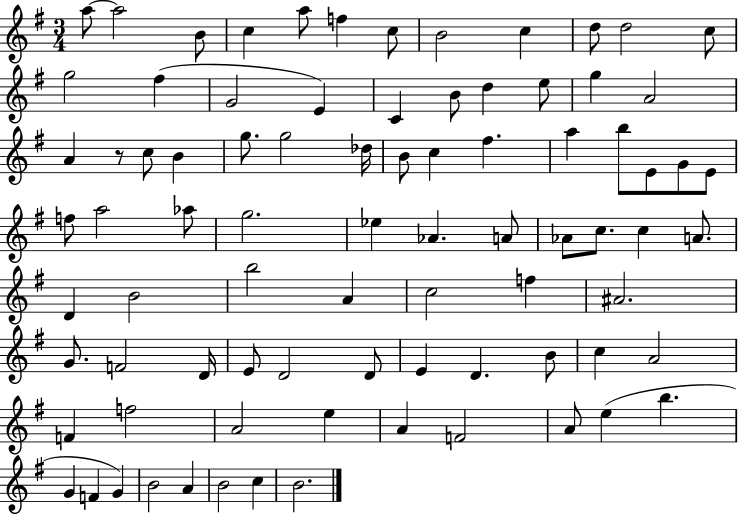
{
  \clef treble
  \numericTimeSignature
  \time 3/4
  \key g \major
  a''8~ a''2 b'8 | c''4 a''8 f''4 c''8 | b'2 c''4 | d''8 d''2 c''8 | \break g''2 fis''4( | g'2 e'4) | c'4 b'8 d''4 e''8 | g''4 a'2 | \break a'4 r8 c''8 b'4 | g''8. g''2 des''16 | b'8 c''4 fis''4. | a''4 b''8 e'8 g'8 e'8 | \break f''8 a''2 aes''8 | g''2. | ees''4 aes'4. a'8 | aes'8 c''8. c''4 a'8. | \break d'4 b'2 | b''2 a'4 | c''2 f''4 | ais'2. | \break g'8. f'2 d'16 | e'8 d'2 d'8 | e'4 d'4. b'8 | c''4 a'2 | \break f'4 f''2 | a'2 e''4 | a'4 f'2 | a'8 e''4( b''4. | \break g'4 f'4 g'4) | b'2 a'4 | b'2 c''4 | b'2. | \break \bar "|."
}